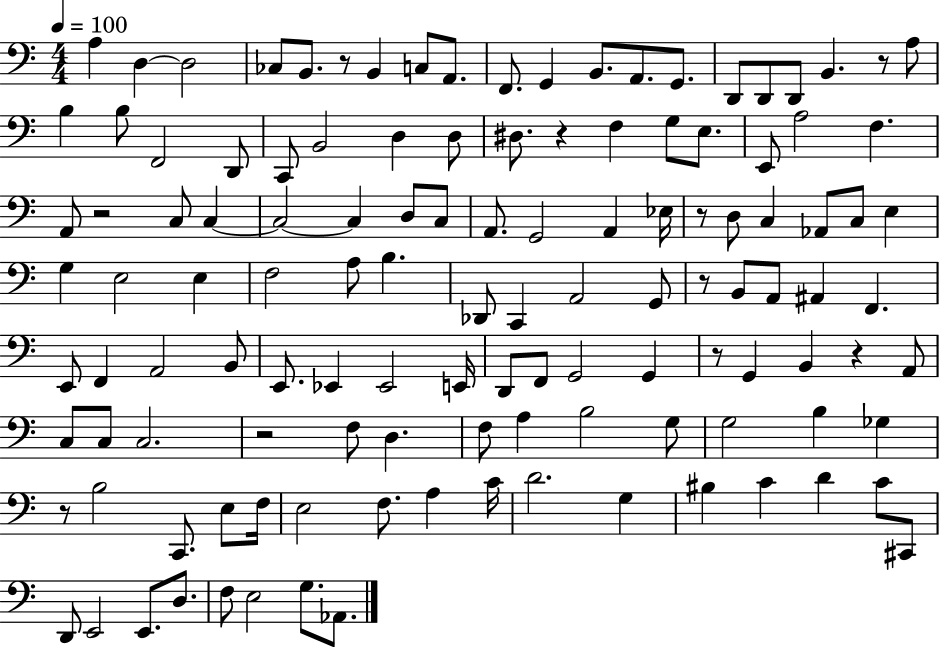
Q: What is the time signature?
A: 4/4